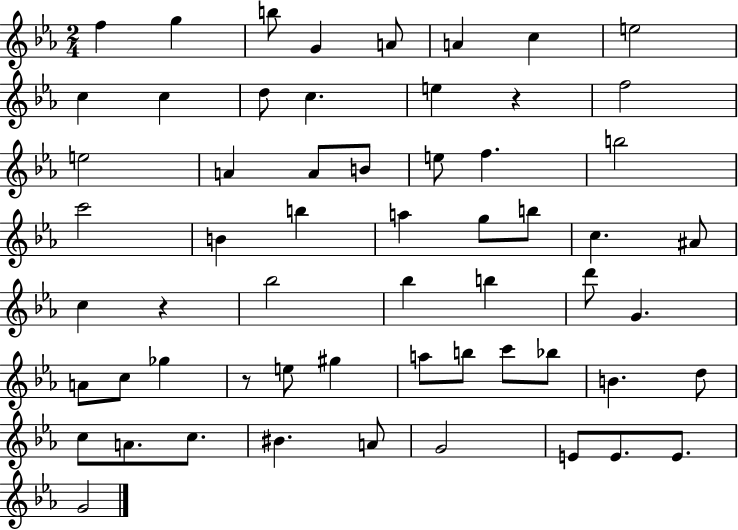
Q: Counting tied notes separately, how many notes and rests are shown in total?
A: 59